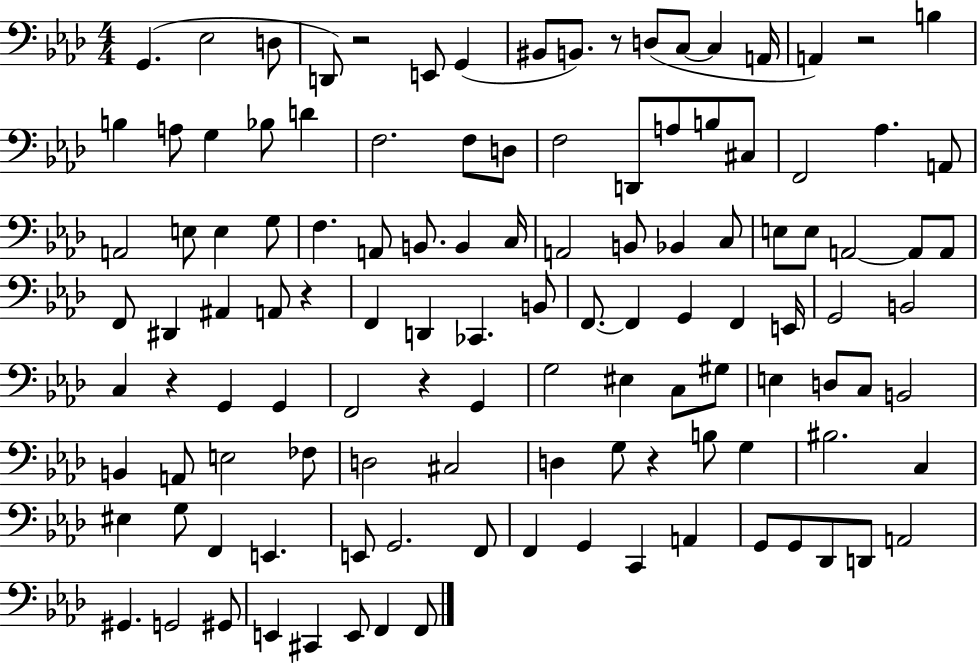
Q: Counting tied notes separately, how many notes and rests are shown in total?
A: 119